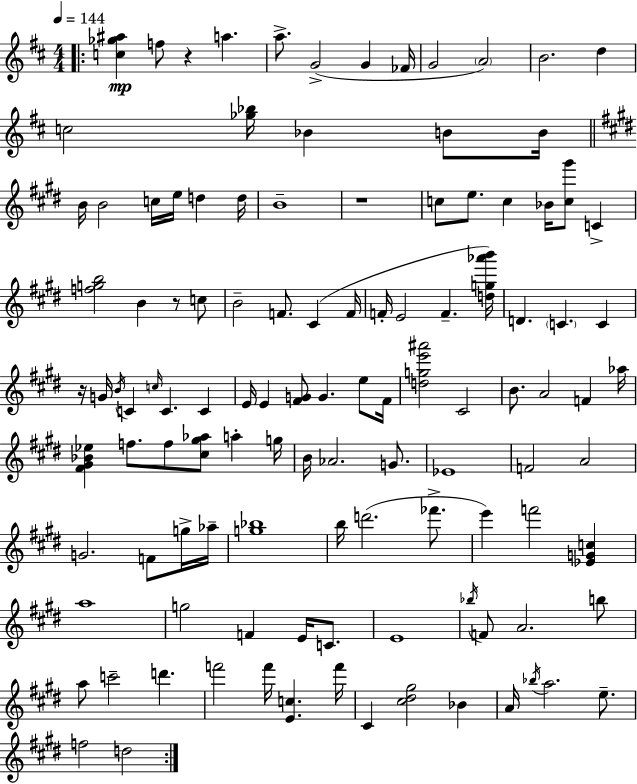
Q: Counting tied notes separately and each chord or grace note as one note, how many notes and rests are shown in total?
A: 114